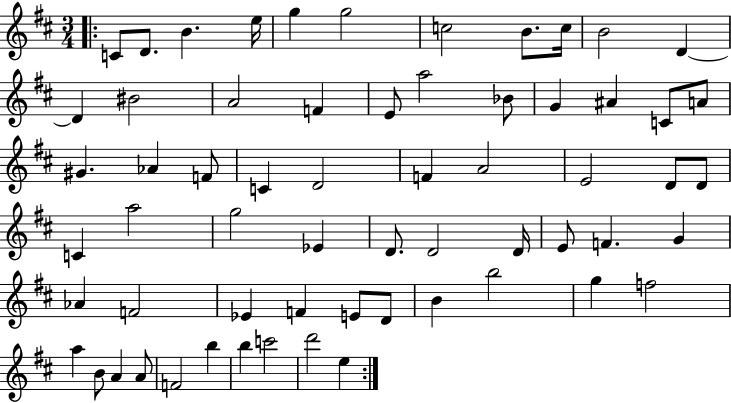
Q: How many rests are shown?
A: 0